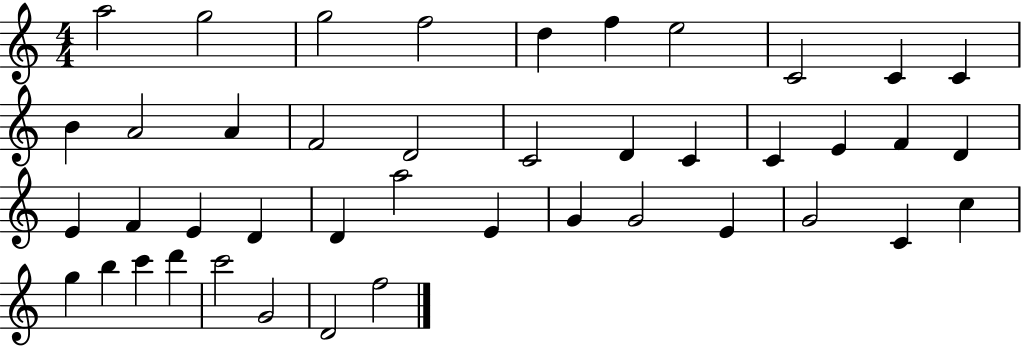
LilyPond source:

{
  \clef treble
  \numericTimeSignature
  \time 4/4
  \key c \major
  a''2 g''2 | g''2 f''2 | d''4 f''4 e''2 | c'2 c'4 c'4 | \break b'4 a'2 a'4 | f'2 d'2 | c'2 d'4 c'4 | c'4 e'4 f'4 d'4 | \break e'4 f'4 e'4 d'4 | d'4 a''2 e'4 | g'4 g'2 e'4 | g'2 c'4 c''4 | \break g''4 b''4 c'''4 d'''4 | c'''2 g'2 | d'2 f''2 | \bar "|."
}